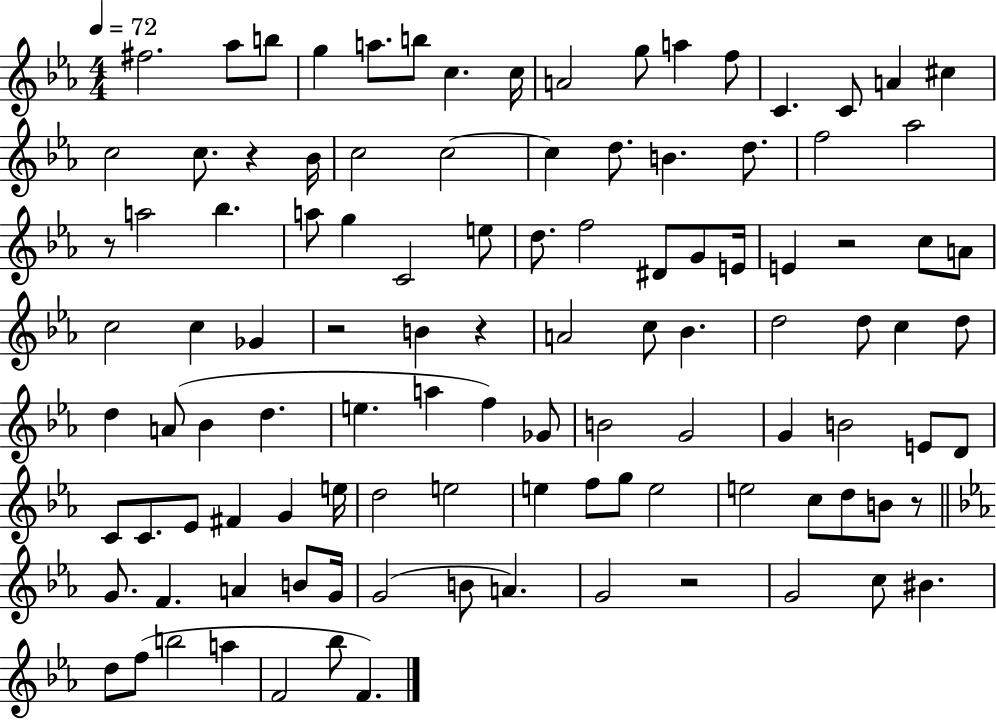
{
  \clef treble
  \numericTimeSignature
  \time 4/4
  \key ees \major
  \tempo 4 = 72
  fis''2. aes''8 b''8 | g''4 a''8. b''8 c''4. c''16 | a'2 g''8 a''4 f''8 | c'4. c'8 a'4 cis''4 | \break c''2 c''8. r4 bes'16 | c''2 c''2~ | c''4 d''8. b'4. d''8. | f''2 aes''2 | \break r8 a''2 bes''4. | a''8 g''4 c'2 e''8 | d''8. f''2 dis'8 g'8 e'16 | e'4 r2 c''8 a'8 | \break c''2 c''4 ges'4 | r2 b'4 r4 | a'2 c''8 bes'4. | d''2 d''8 c''4 d''8 | \break d''4 a'8( bes'4 d''4. | e''4. a''4 f''4) ges'8 | b'2 g'2 | g'4 b'2 e'8 d'8 | \break c'8 c'8. ees'8 fis'4 g'4 e''16 | d''2 e''2 | e''4 f''8 g''8 e''2 | e''2 c''8 d''8 b'8 r8 | \break \bar "||" \break \key ees \major g'8. f'4. a'4 b'8 g'16 | g'2( b'8 a'4.) | g'2 r2 | g'2 c''8 bis'4. | \break d''8 f''8( b''2 a''4 | f'2 bes''8 f'4.) | \bar "|."
}